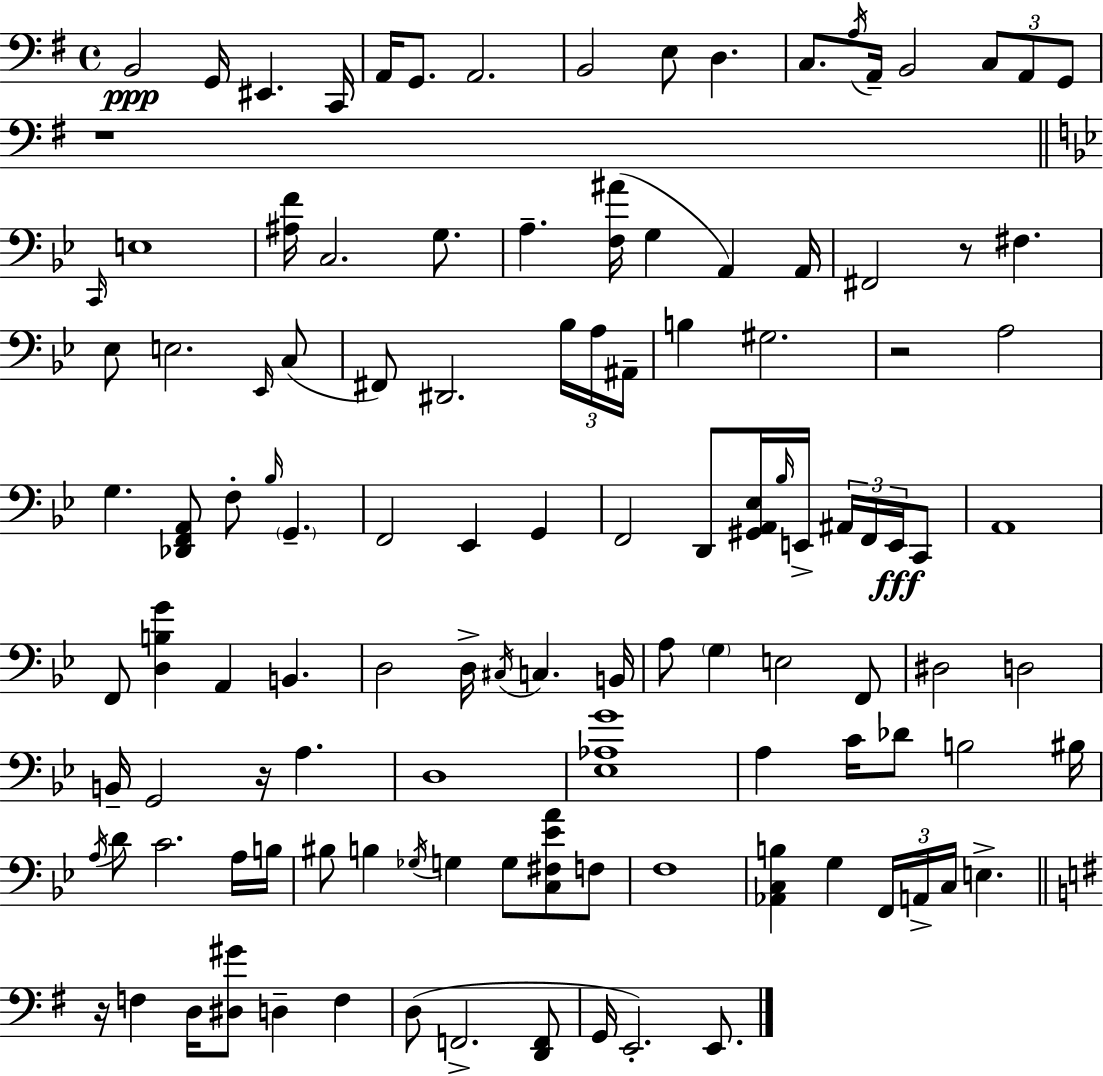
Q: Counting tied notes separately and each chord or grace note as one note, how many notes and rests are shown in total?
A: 119